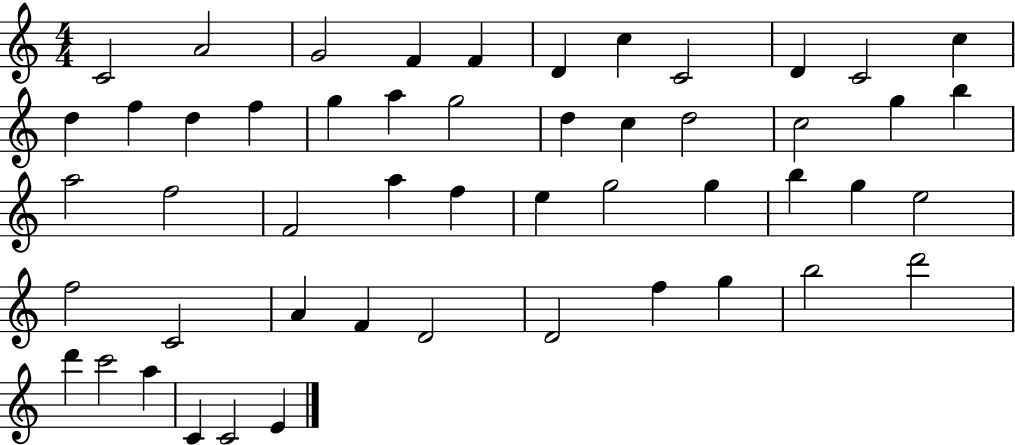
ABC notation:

X:1
T:
M:4/4
L:1/8
K:C
C4 A4 | G4 F2 F2 | D2 c2 C4 | D2 C4 c2 |
d2 f2 d2 f2 | g2 a2 g4 | d2 c2 d4 | c4 g2 b2 |
a4 f4 | F4 a2 f2 | e2 g4 g2 | b2 g2 e4 |
f4 C4 | A2 F2 D4 | D4 f2 g2 | b4 d'4 |
d'2 c'4 a2 | C2 C4 E2 |]